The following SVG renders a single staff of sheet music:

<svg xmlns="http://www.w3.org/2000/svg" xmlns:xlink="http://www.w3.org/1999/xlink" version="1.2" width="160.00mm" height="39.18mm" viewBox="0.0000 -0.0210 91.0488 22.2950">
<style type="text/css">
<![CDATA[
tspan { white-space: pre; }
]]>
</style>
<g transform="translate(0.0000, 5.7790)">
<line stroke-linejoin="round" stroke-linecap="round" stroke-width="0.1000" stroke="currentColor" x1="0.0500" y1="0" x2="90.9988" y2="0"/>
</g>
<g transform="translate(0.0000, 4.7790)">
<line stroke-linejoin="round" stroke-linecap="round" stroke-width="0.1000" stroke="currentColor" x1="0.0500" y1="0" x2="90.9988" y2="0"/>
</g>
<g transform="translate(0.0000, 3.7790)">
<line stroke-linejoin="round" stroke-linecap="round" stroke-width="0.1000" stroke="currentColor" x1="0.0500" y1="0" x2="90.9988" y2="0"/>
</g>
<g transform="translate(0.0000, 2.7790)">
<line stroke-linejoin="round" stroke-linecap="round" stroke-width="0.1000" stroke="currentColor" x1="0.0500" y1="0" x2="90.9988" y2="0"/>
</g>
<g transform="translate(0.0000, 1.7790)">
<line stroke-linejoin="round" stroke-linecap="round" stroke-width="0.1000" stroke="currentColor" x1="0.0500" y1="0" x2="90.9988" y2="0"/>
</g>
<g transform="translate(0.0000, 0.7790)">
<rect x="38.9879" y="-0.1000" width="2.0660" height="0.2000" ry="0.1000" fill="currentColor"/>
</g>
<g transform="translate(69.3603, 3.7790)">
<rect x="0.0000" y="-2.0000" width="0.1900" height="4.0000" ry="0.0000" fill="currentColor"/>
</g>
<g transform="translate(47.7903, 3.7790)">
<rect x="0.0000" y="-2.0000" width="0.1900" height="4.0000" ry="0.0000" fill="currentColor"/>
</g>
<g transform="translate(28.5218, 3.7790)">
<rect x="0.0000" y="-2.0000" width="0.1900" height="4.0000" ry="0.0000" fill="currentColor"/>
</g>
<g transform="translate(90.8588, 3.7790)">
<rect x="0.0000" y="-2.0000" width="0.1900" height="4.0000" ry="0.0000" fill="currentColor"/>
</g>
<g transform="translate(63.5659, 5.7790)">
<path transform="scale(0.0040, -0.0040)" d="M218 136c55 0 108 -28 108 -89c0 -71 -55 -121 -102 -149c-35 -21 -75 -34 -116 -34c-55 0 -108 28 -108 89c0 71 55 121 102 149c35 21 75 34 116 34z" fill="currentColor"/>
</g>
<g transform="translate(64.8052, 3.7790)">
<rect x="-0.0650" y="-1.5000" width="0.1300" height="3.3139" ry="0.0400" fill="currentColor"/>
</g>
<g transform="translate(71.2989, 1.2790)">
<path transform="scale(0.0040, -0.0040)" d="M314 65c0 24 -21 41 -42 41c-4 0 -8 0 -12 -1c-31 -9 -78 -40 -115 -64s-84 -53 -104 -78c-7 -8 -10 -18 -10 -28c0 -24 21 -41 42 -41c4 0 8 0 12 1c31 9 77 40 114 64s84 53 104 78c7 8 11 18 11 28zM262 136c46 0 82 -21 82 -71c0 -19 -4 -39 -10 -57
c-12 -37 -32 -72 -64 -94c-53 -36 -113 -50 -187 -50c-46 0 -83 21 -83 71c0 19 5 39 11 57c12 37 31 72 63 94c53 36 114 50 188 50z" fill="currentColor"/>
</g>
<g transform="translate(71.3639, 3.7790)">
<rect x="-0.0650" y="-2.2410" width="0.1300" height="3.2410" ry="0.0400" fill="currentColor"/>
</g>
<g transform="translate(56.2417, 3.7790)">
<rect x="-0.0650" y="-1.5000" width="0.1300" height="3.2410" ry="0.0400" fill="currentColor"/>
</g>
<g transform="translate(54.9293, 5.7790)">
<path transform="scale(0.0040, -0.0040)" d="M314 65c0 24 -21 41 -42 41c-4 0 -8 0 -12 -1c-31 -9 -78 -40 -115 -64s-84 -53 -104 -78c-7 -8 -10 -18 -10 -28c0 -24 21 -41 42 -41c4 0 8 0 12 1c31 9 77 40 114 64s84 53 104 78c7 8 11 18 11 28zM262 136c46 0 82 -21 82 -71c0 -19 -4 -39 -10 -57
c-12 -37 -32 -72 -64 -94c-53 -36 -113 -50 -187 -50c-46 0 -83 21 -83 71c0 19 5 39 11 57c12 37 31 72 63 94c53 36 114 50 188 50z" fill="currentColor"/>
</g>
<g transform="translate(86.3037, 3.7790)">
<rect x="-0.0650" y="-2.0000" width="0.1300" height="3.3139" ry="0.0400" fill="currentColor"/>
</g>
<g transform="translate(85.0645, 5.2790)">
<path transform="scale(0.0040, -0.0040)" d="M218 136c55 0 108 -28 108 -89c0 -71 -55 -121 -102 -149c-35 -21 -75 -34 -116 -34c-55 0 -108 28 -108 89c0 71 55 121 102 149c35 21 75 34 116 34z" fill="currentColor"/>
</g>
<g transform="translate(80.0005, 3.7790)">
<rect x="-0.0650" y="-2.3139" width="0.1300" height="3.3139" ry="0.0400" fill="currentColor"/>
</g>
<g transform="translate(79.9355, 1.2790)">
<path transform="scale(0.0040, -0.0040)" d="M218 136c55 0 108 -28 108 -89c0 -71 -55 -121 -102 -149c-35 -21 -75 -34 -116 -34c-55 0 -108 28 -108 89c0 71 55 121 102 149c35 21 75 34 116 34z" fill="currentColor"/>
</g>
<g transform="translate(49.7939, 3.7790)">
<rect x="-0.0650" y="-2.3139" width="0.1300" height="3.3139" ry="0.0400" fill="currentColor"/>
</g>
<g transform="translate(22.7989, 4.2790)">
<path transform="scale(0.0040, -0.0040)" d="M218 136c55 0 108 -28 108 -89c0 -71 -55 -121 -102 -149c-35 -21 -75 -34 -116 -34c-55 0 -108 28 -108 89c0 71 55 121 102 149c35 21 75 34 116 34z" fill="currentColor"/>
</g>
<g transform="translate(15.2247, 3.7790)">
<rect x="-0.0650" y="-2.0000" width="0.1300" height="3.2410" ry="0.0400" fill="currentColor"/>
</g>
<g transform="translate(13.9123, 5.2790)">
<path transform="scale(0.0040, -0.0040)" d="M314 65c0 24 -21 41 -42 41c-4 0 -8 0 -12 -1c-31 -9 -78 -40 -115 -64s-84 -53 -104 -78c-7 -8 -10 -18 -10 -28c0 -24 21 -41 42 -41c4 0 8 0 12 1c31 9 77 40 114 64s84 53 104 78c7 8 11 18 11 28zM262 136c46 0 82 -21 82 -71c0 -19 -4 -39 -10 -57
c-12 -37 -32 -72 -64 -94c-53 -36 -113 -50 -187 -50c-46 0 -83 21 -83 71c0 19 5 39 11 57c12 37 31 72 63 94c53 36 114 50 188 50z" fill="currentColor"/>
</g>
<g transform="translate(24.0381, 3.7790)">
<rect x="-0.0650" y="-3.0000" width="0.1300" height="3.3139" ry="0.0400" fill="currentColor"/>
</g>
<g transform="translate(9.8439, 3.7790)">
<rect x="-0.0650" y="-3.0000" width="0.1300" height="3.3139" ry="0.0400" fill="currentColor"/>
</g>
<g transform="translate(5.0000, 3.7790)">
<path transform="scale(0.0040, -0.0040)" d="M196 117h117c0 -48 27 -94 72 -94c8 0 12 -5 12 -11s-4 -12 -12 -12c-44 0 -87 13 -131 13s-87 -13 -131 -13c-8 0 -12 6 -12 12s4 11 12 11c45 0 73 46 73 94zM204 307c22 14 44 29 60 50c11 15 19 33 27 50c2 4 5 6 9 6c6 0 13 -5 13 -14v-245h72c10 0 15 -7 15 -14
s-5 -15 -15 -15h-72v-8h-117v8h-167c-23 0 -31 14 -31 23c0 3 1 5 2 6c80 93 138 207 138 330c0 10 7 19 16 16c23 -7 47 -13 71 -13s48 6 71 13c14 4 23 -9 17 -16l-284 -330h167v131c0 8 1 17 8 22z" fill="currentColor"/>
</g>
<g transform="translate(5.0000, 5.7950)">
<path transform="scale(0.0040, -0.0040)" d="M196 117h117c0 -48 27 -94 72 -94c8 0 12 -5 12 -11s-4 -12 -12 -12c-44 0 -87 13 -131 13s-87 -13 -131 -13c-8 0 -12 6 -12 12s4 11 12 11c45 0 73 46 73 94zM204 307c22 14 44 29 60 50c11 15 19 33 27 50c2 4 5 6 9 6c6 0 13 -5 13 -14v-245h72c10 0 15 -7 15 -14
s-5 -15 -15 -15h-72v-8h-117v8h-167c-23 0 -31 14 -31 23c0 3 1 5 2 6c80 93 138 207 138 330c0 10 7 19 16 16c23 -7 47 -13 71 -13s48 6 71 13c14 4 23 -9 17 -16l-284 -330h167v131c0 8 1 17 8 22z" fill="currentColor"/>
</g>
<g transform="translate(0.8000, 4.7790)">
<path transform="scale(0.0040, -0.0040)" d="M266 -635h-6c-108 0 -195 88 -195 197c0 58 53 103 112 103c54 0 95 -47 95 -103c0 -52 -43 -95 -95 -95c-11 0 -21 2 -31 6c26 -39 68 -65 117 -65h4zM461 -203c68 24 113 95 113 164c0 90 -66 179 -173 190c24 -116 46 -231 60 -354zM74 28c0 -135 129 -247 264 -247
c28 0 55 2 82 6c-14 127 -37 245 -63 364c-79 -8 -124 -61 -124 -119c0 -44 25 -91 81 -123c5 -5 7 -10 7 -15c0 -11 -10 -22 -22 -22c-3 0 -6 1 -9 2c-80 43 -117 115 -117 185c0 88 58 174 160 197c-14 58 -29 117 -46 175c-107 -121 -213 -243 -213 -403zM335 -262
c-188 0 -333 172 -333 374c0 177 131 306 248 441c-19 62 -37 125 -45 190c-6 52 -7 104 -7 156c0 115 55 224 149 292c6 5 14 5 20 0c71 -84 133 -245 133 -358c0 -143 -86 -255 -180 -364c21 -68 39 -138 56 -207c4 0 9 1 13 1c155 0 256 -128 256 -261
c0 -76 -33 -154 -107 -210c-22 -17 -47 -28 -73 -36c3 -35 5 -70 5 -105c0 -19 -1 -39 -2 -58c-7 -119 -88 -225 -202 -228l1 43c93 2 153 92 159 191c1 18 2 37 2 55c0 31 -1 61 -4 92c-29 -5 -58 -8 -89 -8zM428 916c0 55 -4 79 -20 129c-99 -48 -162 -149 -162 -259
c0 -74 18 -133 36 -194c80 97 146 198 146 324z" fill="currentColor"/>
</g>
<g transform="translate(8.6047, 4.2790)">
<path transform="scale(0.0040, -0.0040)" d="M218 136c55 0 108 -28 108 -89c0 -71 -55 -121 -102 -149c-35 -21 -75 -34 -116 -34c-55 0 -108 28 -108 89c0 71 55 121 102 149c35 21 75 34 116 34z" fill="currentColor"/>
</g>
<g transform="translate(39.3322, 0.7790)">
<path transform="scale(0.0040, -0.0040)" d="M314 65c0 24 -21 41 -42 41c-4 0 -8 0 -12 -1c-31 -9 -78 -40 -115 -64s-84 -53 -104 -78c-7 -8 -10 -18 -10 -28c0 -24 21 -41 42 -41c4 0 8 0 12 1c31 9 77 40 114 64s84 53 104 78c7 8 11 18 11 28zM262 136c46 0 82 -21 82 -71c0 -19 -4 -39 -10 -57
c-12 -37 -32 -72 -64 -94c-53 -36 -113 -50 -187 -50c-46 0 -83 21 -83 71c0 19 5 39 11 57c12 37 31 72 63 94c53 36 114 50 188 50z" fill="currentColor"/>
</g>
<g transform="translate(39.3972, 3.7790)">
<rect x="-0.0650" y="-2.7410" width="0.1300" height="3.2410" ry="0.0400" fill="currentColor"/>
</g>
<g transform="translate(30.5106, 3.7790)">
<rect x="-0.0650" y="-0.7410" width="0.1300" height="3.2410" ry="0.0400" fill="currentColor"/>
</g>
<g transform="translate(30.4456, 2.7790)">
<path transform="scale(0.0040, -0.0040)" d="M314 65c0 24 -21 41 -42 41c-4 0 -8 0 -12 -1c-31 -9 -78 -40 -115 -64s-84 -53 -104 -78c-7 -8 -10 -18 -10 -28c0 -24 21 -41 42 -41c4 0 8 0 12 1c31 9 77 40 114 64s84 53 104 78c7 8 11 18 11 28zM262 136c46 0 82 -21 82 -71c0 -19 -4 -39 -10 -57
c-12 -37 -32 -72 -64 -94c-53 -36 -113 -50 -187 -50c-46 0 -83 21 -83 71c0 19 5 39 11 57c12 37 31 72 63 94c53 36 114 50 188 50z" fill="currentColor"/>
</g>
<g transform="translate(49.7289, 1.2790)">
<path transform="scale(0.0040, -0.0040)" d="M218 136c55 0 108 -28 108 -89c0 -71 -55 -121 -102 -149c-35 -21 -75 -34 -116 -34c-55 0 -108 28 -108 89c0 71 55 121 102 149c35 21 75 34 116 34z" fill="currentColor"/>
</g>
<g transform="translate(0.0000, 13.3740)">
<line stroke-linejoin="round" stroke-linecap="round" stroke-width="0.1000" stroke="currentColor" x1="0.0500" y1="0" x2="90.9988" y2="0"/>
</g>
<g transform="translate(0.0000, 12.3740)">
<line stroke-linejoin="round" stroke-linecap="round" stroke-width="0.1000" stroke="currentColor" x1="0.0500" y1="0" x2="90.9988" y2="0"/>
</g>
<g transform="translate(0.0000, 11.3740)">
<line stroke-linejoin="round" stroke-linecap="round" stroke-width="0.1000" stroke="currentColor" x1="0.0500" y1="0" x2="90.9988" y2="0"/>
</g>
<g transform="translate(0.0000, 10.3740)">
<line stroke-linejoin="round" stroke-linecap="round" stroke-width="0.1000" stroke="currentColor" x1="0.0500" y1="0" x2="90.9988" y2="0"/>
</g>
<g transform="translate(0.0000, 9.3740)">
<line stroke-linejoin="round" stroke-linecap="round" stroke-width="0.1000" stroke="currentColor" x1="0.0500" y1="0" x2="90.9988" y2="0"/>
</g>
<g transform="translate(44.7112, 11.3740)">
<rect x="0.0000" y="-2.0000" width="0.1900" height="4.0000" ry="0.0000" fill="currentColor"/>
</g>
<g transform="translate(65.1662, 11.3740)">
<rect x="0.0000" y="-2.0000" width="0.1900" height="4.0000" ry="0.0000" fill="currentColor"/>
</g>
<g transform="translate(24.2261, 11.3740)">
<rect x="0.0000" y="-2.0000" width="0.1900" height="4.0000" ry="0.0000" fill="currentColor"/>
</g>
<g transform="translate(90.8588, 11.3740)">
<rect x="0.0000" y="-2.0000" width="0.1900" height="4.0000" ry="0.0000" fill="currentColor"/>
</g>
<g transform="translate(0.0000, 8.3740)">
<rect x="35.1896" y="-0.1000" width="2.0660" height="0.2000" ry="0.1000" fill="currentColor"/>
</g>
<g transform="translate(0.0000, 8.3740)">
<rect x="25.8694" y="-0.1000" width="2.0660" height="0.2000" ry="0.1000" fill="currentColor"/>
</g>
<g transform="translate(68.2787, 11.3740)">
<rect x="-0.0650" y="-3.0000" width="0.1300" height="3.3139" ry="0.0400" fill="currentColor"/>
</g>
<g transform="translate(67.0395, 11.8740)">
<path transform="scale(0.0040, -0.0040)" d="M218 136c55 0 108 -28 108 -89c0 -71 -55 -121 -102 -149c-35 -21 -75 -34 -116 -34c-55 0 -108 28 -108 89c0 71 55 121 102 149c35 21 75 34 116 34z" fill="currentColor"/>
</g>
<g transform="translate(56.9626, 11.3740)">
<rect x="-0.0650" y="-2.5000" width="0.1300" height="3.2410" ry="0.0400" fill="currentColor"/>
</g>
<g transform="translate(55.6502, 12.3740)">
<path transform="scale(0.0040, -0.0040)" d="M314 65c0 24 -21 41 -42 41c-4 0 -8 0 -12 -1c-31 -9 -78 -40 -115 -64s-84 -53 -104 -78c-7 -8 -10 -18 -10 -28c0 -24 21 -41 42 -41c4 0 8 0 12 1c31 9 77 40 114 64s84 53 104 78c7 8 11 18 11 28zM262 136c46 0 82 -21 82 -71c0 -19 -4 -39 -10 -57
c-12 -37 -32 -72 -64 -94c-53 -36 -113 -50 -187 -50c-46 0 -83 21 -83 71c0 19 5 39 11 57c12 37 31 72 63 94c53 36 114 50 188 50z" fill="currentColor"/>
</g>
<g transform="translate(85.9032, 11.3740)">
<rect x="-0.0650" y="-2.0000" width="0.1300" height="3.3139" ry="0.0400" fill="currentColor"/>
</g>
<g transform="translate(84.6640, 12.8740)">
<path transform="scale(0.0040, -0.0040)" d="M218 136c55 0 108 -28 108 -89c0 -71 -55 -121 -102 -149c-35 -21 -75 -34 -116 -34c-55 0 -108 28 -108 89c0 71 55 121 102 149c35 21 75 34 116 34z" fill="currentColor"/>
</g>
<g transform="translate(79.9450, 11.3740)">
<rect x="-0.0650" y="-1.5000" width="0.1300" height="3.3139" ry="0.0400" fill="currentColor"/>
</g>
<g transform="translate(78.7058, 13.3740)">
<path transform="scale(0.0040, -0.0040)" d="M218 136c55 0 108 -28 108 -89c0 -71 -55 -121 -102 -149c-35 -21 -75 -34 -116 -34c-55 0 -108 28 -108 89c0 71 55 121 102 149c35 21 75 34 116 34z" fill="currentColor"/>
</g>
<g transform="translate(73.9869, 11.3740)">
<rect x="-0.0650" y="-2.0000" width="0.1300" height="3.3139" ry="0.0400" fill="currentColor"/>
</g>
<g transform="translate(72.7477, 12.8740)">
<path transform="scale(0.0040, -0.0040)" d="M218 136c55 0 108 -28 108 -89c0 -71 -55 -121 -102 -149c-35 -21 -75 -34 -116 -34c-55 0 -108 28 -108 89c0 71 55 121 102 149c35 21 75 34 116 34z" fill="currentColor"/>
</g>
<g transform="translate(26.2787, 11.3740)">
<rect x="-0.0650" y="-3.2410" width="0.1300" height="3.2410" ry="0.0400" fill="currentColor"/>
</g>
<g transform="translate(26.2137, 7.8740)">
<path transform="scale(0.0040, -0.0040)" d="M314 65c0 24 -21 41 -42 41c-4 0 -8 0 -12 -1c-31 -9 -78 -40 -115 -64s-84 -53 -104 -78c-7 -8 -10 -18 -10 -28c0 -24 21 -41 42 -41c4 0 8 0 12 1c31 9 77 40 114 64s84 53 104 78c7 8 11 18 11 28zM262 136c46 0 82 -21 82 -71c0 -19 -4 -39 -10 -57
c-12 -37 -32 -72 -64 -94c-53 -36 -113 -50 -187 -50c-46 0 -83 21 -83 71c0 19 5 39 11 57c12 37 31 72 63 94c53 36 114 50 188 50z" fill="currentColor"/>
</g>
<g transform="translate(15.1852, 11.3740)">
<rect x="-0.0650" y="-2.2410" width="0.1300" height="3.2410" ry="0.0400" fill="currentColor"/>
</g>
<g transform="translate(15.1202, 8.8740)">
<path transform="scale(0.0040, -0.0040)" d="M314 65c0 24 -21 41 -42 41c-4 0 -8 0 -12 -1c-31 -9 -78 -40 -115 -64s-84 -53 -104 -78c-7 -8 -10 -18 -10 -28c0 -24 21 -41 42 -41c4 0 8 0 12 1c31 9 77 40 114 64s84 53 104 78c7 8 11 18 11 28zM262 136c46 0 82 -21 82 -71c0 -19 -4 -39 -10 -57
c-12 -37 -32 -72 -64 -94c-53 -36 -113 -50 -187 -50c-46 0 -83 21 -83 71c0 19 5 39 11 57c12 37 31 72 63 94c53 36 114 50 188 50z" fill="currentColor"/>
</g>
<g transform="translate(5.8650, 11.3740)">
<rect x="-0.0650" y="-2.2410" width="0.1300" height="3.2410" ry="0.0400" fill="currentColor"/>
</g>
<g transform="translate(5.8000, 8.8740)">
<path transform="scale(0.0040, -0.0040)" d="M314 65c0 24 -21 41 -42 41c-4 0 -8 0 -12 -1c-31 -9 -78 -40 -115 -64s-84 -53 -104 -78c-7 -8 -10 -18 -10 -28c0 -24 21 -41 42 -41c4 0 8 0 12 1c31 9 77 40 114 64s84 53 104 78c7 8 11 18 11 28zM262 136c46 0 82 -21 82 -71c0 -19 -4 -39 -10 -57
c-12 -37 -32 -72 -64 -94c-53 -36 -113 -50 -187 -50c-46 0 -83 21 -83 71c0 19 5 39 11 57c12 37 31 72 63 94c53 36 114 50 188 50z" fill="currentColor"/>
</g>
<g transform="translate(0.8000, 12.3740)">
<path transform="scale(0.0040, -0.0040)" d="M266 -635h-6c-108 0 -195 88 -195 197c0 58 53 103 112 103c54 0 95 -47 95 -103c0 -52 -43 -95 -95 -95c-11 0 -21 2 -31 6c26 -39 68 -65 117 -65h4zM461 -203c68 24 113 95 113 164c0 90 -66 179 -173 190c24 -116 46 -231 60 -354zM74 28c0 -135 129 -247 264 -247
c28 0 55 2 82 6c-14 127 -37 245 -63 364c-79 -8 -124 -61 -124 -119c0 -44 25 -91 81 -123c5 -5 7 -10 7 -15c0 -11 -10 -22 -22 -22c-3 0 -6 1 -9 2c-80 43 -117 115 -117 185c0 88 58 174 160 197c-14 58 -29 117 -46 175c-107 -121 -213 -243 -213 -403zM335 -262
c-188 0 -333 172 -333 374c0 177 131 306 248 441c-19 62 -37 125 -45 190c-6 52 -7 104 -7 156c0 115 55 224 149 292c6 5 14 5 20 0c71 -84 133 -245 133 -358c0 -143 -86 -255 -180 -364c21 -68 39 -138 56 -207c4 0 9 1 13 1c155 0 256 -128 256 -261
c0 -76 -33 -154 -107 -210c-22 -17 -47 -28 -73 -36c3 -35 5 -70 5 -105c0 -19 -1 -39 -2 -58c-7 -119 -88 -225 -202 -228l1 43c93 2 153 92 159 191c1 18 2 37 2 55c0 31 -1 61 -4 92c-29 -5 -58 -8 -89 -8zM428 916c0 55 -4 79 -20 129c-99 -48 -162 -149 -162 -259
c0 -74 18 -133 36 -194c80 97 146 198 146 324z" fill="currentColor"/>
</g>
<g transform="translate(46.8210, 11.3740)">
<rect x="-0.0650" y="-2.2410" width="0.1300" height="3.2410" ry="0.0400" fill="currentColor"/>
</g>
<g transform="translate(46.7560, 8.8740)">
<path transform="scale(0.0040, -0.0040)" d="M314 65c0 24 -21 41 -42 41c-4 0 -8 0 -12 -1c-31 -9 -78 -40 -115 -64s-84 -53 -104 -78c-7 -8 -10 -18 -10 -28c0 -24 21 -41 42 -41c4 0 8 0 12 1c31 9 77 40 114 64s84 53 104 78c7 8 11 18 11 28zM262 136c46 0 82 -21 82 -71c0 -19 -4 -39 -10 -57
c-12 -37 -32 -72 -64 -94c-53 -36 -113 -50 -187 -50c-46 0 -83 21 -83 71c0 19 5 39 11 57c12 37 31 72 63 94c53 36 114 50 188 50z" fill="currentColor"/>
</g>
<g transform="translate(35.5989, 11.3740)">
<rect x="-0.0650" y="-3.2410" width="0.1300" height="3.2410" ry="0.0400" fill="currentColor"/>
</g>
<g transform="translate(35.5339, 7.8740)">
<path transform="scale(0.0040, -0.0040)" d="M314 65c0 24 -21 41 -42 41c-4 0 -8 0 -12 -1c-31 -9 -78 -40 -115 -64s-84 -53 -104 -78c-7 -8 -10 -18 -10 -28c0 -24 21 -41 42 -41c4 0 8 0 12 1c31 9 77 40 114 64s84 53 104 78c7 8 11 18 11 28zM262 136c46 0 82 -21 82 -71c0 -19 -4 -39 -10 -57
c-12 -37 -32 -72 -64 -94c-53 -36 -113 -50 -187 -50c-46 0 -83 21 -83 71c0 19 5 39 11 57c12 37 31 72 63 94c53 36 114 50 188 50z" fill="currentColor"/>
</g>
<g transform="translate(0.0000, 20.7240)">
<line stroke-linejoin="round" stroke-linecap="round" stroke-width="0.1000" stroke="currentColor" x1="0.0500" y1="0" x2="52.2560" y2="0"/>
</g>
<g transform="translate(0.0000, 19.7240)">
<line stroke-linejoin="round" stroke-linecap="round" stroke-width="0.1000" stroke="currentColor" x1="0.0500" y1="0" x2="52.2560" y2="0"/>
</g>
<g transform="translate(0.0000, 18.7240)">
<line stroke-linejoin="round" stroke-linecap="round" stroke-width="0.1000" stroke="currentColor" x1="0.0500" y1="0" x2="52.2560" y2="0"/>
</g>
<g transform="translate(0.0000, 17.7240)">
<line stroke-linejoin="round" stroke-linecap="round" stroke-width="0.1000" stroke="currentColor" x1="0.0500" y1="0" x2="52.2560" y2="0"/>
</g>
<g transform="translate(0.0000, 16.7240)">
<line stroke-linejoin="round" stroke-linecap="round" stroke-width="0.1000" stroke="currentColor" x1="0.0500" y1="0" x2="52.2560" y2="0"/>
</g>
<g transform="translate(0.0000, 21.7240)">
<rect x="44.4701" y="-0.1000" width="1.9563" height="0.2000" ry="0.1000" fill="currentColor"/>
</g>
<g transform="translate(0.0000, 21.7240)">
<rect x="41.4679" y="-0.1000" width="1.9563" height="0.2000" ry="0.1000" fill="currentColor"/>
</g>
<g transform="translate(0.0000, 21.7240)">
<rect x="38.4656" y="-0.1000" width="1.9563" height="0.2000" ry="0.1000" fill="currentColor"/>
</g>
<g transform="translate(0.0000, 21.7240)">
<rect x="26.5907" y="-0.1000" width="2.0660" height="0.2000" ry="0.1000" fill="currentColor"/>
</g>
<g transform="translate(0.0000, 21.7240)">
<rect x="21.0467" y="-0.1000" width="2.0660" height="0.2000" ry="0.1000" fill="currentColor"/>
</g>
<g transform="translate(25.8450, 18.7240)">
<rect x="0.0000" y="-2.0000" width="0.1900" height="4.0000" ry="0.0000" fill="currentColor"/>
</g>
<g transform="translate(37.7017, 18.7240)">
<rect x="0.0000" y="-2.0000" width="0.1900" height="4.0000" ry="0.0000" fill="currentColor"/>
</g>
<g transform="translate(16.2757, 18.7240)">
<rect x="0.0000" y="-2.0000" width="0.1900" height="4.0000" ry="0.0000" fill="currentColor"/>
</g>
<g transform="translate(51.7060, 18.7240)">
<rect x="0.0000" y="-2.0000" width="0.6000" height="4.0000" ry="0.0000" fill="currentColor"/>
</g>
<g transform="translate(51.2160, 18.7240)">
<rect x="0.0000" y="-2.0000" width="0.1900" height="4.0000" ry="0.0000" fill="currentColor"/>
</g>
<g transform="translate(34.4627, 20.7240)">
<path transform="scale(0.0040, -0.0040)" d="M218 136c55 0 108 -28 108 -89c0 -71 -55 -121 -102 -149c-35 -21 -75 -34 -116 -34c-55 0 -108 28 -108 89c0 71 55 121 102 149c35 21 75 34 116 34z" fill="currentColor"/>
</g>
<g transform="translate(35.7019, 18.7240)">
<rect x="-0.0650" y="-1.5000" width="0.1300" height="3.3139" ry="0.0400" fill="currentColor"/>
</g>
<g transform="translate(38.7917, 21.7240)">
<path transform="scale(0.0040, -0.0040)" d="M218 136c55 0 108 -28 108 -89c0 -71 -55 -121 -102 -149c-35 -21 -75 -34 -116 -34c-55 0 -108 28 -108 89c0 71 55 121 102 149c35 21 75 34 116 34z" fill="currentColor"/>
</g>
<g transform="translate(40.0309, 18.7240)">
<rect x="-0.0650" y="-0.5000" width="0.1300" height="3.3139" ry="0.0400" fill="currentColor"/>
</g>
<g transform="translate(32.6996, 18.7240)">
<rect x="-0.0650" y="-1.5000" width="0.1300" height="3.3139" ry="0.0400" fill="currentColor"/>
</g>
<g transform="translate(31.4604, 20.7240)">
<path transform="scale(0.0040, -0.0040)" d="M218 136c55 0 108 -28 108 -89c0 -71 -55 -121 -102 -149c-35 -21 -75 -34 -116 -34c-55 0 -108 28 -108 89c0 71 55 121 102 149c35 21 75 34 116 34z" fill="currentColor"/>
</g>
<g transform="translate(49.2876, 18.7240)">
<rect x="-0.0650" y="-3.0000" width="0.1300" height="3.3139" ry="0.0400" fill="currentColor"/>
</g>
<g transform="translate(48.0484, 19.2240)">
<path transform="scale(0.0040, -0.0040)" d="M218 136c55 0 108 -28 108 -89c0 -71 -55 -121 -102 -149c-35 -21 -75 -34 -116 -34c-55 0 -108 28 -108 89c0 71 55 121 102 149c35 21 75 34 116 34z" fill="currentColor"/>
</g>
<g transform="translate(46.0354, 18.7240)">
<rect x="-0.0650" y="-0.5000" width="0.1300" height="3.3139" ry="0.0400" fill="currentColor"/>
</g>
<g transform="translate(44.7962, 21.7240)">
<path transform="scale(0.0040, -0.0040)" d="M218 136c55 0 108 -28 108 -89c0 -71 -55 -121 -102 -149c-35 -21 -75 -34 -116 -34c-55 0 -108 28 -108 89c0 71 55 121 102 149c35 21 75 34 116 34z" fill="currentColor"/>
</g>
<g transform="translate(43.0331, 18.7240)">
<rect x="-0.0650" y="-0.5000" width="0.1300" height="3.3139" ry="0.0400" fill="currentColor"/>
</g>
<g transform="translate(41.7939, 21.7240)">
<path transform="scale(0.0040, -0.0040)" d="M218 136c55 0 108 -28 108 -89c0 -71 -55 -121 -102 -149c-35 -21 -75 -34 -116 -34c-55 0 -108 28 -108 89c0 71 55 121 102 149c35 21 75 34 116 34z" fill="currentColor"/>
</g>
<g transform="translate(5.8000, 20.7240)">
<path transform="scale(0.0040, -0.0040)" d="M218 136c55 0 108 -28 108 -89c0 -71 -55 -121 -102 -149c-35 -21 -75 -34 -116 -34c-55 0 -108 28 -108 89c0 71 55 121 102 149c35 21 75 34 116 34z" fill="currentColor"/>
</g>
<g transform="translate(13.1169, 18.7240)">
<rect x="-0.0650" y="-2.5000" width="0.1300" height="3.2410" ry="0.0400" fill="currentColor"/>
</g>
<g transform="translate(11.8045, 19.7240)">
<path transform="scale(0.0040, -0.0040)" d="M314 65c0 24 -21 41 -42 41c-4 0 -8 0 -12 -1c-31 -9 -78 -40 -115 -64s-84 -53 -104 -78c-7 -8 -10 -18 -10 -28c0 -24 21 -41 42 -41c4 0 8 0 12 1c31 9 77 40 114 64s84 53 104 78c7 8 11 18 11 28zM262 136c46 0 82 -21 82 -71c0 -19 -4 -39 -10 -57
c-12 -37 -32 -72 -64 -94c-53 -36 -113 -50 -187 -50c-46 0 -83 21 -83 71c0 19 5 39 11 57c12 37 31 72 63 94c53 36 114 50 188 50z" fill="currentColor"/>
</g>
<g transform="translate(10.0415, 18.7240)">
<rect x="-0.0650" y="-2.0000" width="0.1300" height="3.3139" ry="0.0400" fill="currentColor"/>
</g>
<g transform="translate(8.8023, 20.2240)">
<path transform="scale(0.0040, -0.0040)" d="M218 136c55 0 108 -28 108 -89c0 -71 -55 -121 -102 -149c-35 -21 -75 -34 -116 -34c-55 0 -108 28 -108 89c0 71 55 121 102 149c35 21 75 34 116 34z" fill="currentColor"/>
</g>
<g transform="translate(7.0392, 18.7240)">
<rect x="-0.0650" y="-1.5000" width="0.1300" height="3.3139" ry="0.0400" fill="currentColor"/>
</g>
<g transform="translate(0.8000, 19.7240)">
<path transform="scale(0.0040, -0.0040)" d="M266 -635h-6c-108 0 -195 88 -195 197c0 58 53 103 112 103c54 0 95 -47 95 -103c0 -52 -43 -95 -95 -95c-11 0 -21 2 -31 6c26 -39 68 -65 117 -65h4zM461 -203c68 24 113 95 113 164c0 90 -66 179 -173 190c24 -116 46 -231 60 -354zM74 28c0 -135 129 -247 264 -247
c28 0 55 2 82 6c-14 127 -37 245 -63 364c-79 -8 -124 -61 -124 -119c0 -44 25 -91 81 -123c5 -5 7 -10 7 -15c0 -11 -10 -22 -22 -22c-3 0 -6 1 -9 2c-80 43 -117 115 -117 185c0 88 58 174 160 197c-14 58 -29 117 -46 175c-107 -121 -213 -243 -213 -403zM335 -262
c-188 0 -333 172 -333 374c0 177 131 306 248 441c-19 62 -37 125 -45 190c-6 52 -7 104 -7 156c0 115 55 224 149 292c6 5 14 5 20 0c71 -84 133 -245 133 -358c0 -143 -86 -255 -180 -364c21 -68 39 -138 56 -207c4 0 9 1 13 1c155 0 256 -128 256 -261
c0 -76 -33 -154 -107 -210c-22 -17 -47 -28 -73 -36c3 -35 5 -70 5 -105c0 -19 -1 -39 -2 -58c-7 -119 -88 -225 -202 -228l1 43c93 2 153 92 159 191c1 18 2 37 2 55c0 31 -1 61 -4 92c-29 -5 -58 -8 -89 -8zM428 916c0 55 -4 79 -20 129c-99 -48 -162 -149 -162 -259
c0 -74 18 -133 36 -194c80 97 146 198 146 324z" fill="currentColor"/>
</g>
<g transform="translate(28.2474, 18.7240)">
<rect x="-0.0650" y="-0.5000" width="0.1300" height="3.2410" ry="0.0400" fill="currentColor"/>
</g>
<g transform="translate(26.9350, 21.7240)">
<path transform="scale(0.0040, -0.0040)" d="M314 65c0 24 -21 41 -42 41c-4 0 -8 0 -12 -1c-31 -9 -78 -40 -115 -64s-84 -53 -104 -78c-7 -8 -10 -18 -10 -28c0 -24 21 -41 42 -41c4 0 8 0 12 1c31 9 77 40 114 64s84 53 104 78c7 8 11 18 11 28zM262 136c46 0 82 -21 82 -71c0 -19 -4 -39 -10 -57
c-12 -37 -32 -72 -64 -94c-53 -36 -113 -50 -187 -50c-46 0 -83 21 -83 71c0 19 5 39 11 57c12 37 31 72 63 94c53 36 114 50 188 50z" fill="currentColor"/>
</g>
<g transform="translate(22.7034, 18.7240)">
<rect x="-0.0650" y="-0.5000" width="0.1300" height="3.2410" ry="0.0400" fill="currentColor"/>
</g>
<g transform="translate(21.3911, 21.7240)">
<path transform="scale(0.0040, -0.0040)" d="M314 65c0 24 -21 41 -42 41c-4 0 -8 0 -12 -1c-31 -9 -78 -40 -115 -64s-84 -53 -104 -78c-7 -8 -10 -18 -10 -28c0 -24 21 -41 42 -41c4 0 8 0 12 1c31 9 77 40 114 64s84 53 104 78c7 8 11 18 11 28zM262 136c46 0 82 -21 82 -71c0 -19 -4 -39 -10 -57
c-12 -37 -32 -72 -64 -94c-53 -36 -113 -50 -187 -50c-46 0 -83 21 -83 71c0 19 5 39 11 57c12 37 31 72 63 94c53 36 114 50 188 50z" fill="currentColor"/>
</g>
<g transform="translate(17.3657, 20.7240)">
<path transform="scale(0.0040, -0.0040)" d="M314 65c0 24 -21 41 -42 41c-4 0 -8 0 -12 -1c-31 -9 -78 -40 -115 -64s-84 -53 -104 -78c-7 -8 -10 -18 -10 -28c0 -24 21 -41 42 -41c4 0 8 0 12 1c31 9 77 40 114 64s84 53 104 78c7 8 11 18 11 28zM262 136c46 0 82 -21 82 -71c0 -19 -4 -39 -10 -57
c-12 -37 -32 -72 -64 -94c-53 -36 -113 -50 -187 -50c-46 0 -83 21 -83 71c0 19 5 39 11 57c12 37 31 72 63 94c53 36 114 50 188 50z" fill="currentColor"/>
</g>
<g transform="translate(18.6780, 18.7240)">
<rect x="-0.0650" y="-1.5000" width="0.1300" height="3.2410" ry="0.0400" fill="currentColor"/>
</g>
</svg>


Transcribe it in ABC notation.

X:1
T:
M:4/4
L:1/8
K:C
A2 F4 A2 | d4 a4 | g2 E4 E2 | g4 g2 F2 |
g4 g4 | b4 b4 | g4 G4 | A2 F2 E2 F2 |
E2 F2 G4 | E4 C4 | C4 E2 E2 | C2 C2 C2 A2 |]